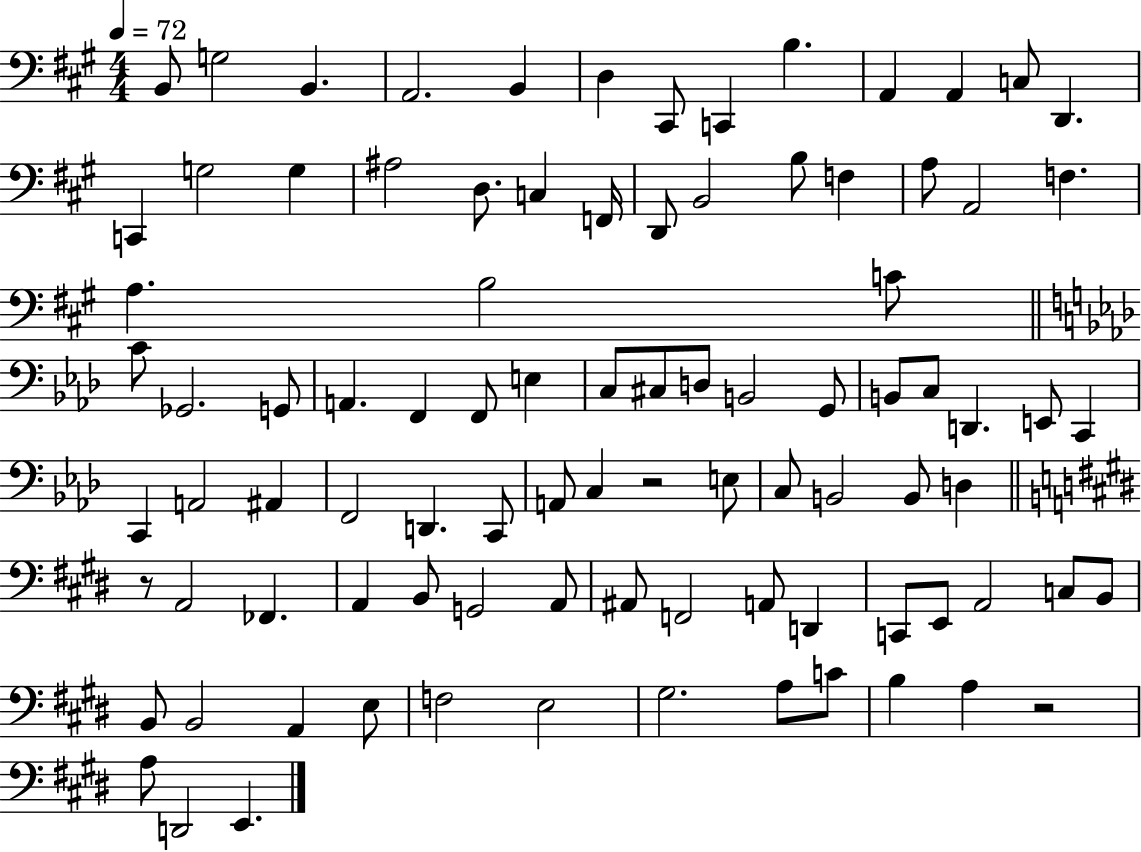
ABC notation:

X:1
T:
M:4/4
L:1/8
Q:1/4=72
K:A clef=bass
B,, =G,4 B,,3 | A,,6 B,,2 | D,2 C,, =C,,2 B,3 | A,,2 A,,2 =C, D,,3 |
=C,,2 =G,4 =G,2 | ^A,4 D,3/2 =C,2 =F,,/2 | D,, B,,4 B, =F,2 | A, A,,4 =F,3 |
A,3 B,4 =C ||
K:Ab clef=bass
C _G,,6 =G,, | =A,,3 F,,2 F,, =E,2 | C, ^C, =D, =B,,4 G,, | =B,, C, =D,,3 =E,, C,,2 |
C,,2 =A,,4 ^A,,2 | F,,4 =D,,3 C,, | =A,, C,2 z4 =E, | C, =B,,4 =B,, =D,2 ||
K:E clef=bass
z A,,4 _F,,3 | A,,2 B,, =G,,4 A,, | ^A,, =F,,4 =A,, =D,,2 | =C,, E,, A,,4 =C, B,, |
B,, B,,4 A,,2 E, | =F,4 E,4 | G,6 A, =C | B,2 A,2 z4 |
A, =D,,4 E,,3 |]